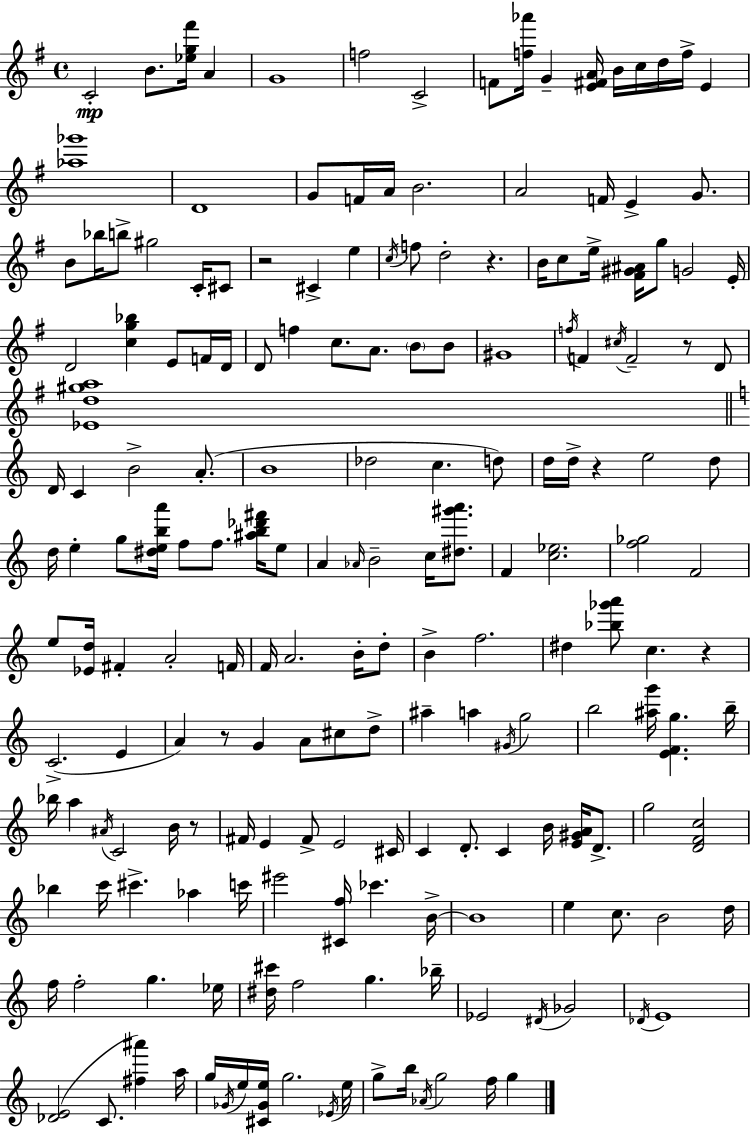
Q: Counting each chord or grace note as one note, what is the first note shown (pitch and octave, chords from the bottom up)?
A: C4